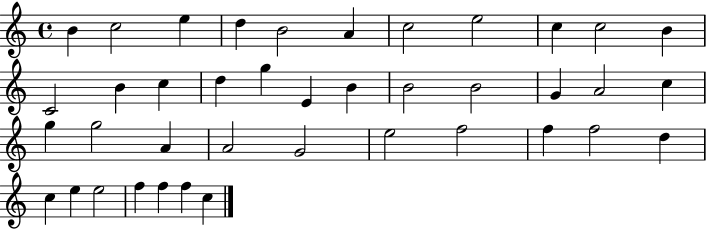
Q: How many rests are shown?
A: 0